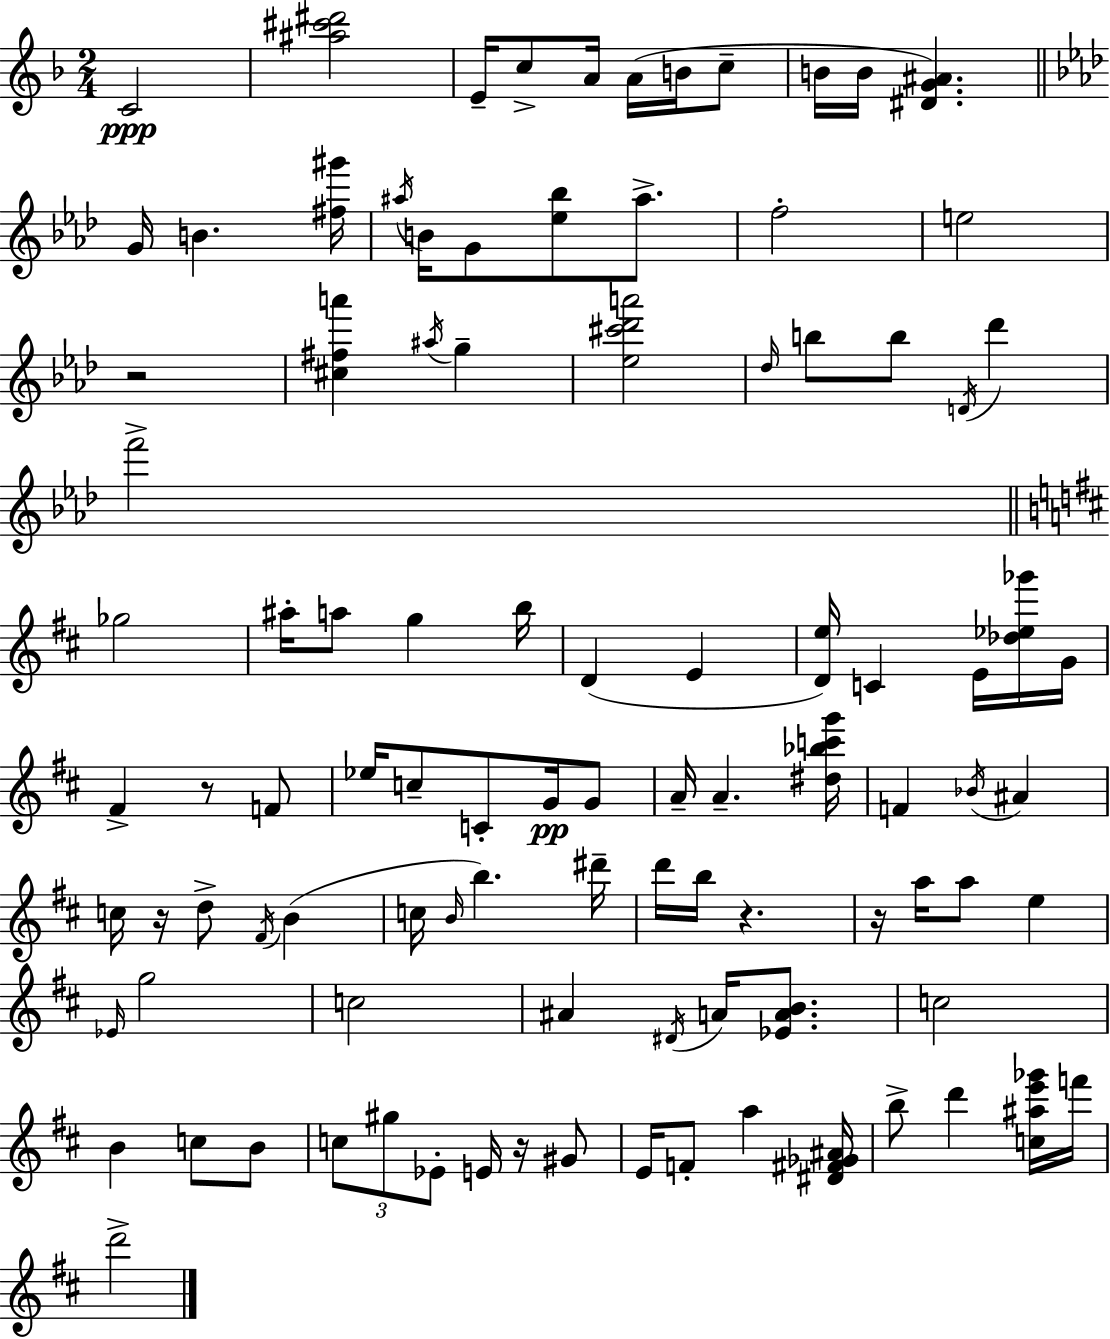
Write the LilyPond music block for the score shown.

{
  \clef treble
  \numericTimeSignature
  \time 2/4
  \key f \major
  c'2\ppp | <ais'' cis''' dis'''>2 | e'16-- c''8-> a'16 a'16( b'16 c''8-- | b'16 b'16 <dis' g' ais'>4.) | \break \bar "||" \break \key f \minor g'16 b'4. <fis'' gis'''>16 | \acciaccatura { ais''16 } b'16 g'8 <ees'' bes''>8 ais''8.-> | f''2-. | e''2 | \break r2 | <cis'' fis'' a'''>4 \acciaccatura { ais''16 } g''4-- | <ees'' cis''' des''' a'''>2 | \grace { des''16 } b''8 b''8 \acciaccatura { d'16 } des'''4 | \break f'''2-> | \bar "||" \break \key d \major ges''2 | ais''16-. a''8 g''4 b''16 | d'4( e'4 | <d' e''>16) c'4 e'16 <des'' ees'' ges'''>16 g'16 | \break fis'4-> r8 f'8 | ees''16 c''8-- c'8-. g'16\pp g'8 | a'16-- a'4.-- <dis'' bes'' c''' g'''>16 | f'4 \acciaccatura { bes'16 } ais'4 | \break c''16 r16 d''8-> \acciaccatura { fis'16 } b'4( | c''16 \grace { b'16 }) b''4. dis'''16-- | d'''16 b''16 r4. | r16 a''16 a''8 e''4 | \break \grace { ees'16 } g''2 | c''2 | ais'4 \acciaccatura { dis'16 } a'16 <ees' a' b'>8. | c''2 | \break b'4 c''8 b'8 | \tuplet 3/2 { c''8 gis''8 ees'8-. } e'16 r16 gis'8 | e'16 f'8-. a''4 <dis' fis' ges' ais'>16 | b''8-> d'''4 <c'' ais'' e''' ges'''>16 f'''16 | \break d'''2-> | \bar "|."
}